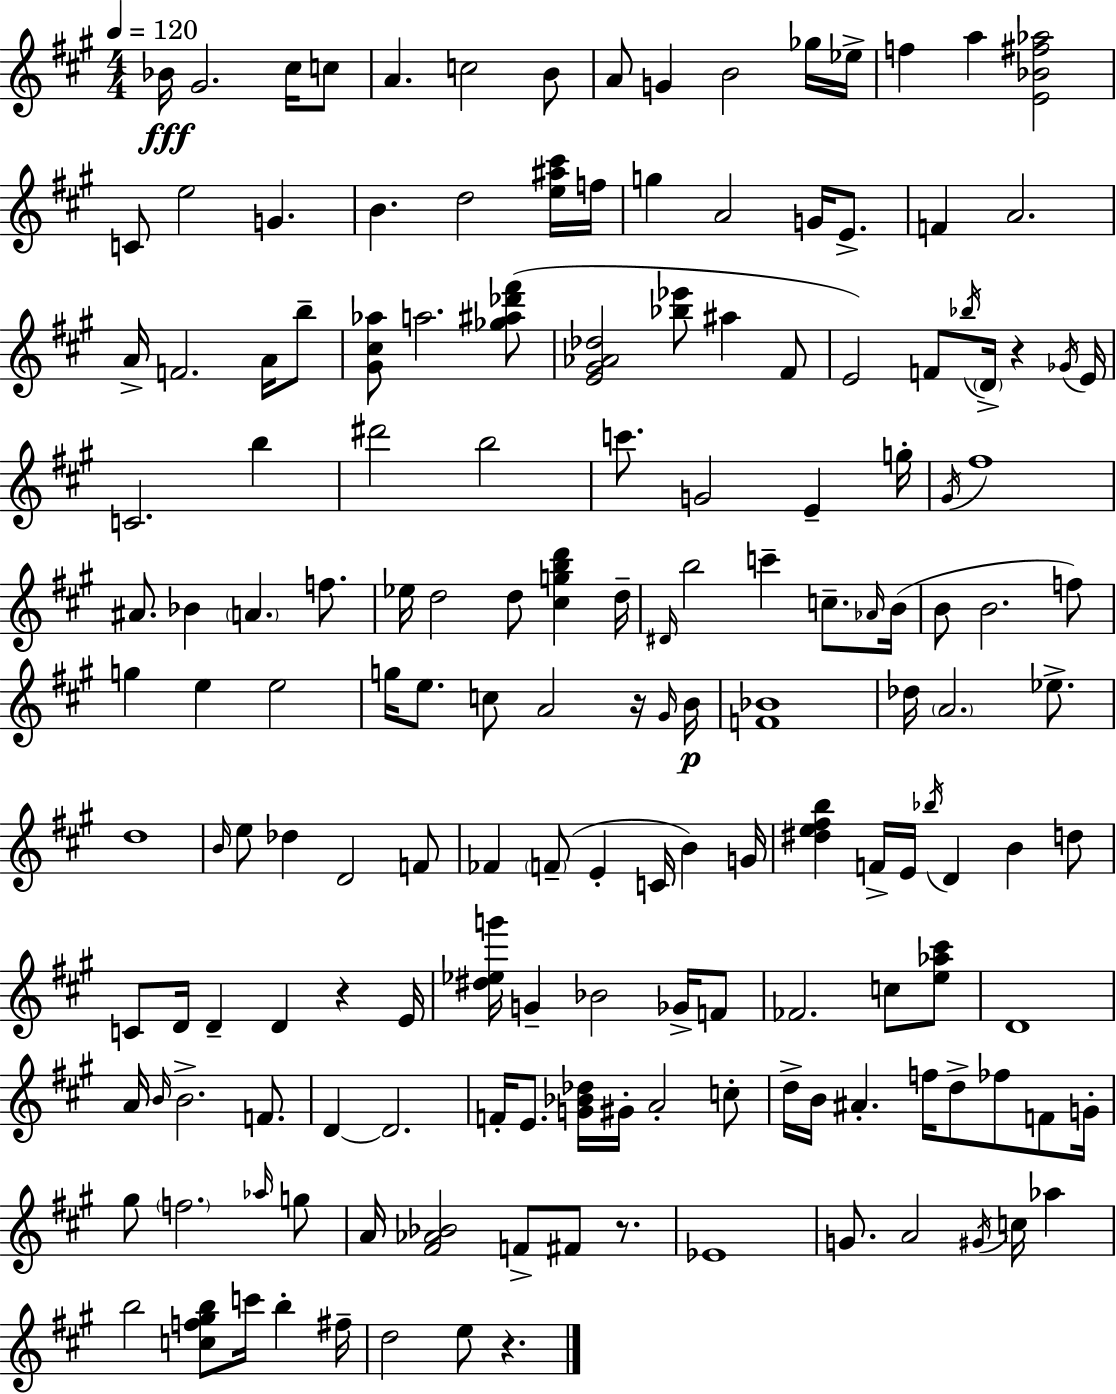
Bb4/s G#4/h. C#5/s C5/e A4/q. C5/h B4/e A4/e G4/q B4/h Gb5/s Eb5/s F5/q A5/q [E4,Bb4,F#5,Ab5]/h C4/e E5/h G4/q. B4/q. D5/h [E5,A#5,C#6]/s F5/s G5/q A4/h G4/s E4/e. F4/q A4/h. A4/s F4/h. A4/s B5/e [G#4,C#5,Ab5]/e A5/h. [Gb5,A#5,Db6,F#6]/e [E4,G#4,Ab4,Db5]/h [Bb5,Eb6]/e A#5/q F#4/e E4/h F4/e {Bb5/s} D4/s R/q {Gb4/s} E4/s C4/h. B5/q D#6/h B5/h C6/e. G4/h E4/q G5/s {G#4/s} F#5/w A#4/e. Bb4/q A4/q. F5/e. Eb5/s D5/h D5/e [C#5,G5,B5,D6]/q D5/s {D#4/s} B5/h C6/q C5/e. {Ab4/s} B4/s B4/e B4/h. F5/e G5/q E5/q E5/h G5/s E5/e. C5/e A4/h R/s {G#4/s} B4/s [F4,Bb4]/w Db5/s A4/h. Eb5/e. D5/w {B4/s} E5/e Db5/q D4/h F4/e Fb4/q F4/e E4/q C4/s B4/q G4/s [D#5,E5,F#5,B5]/q F4/s E4/s {Bb5/s} D4/q B4/q D5/e C4/e D4/s D4/q D4/q R/q E4/s [D#5,Eb5,G6]/s G4/q Bb4/h Gb4/s F4/e Fb4/h. C5/e [E5,Ab5,C#6]/e D4/w A4/s {B4/s} B4/h. F4/e. D4/q D4/h. F4/s E4/e. [G4,Bb4,Db5]/s G#4/s A4/h C5/e D5/s B4/s A#4/q. F5/s D5/e Fb5/e F4/e G4/s G#5/e F5/h. {Ab5/s} G5/e A4/s [F#4,Ab4,Bb4]/h F4/e F#4/e R/e. Eb4/w G4/e. A4/h {G#4/s} C5/s Ab5/q B5/h [C5,F5,G#5,B5]/e C6/s B5/q F#5/s D5/h E5/e R/q.